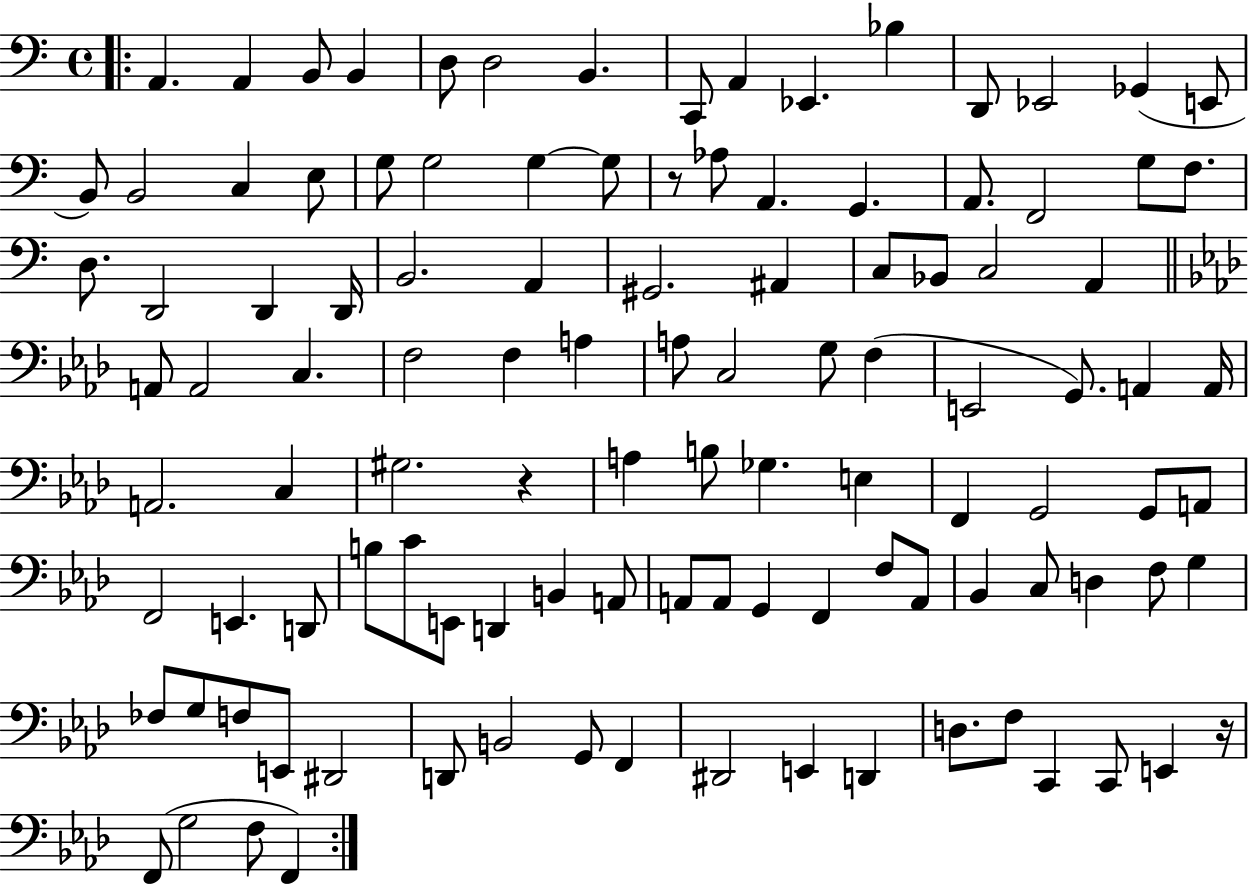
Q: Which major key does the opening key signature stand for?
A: C major